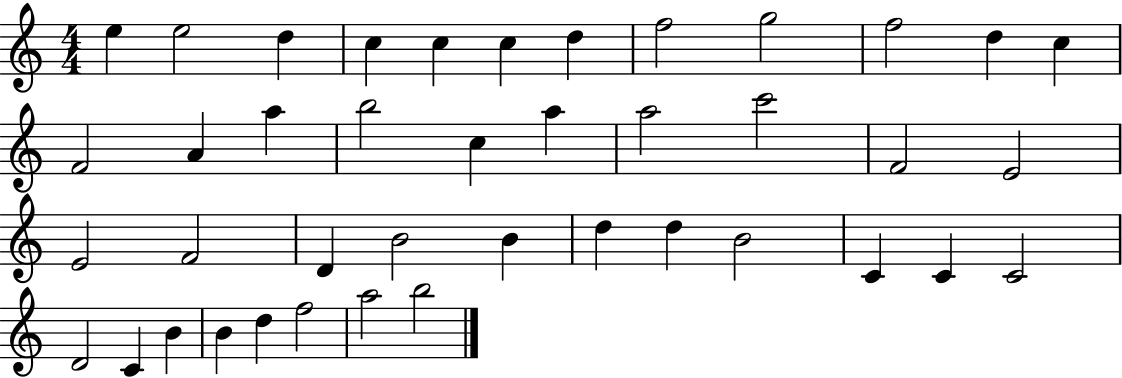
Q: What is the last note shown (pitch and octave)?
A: B5